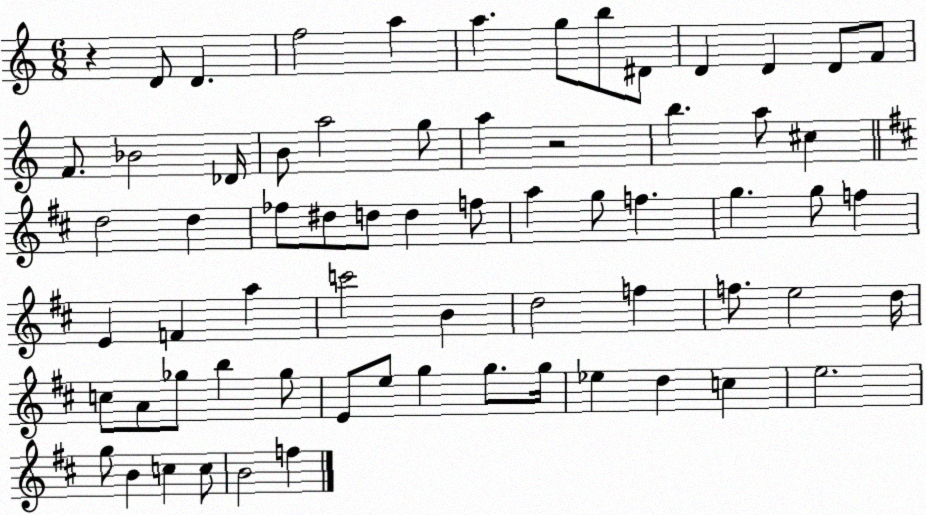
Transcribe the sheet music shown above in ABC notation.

X:1
T:
M:6/8
L:1/8
K:C
z2 D D3 | f4 a2 | a3 g b ^D | D2 D2 D F |
F3/2 _B4 _D/2 | B a4 g | a2 z4 | b3 a ^c2 ||
K:Bm
d4 d2 | _f ^d =d =d2 =f | a2 g =f3 | g3 g =f2 |
E2 =F2 a2 | =c'4 B2 | d4 =f2 | =f3/2 e4 d/2 |
=c A _g b2 _g | E e g2 g3/2 g/2 | _e2 d2 =c2 | e6 |
g B2 =c2 =c | B4 =f2 |]